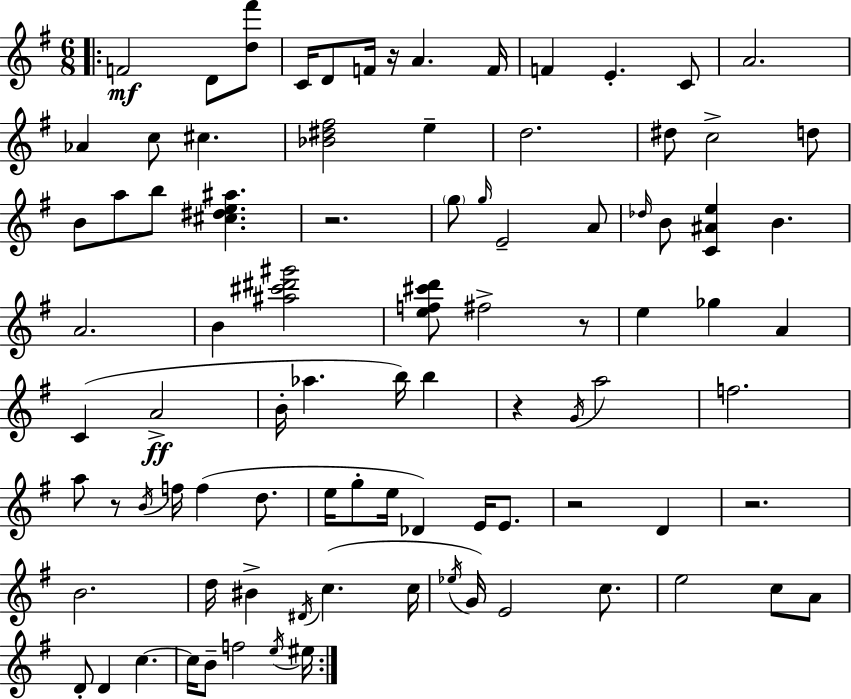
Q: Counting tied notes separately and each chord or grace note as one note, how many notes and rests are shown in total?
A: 90